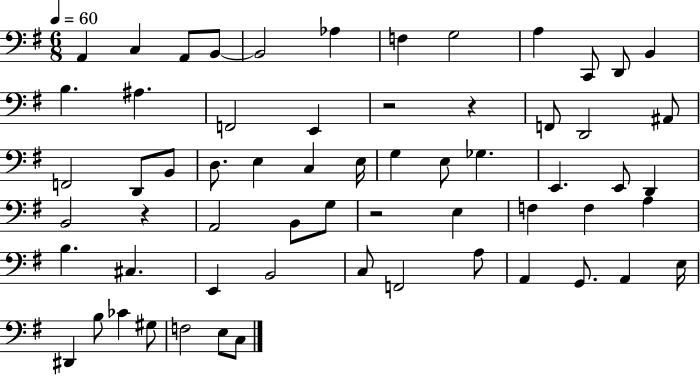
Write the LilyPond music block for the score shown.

{
  \clef bass
  \numericTimeSignature
  \time 6/8
  \key g \major
  \tempo 4 = 60
  a,4 c4 a,8 b,8~ | b,2 aes4 | f4 g2 | a4 c,8 d,8 b,4 | \break b4. ais4. | f,2 e,4 | r2 r4 | f,8 d,2 ais,8 | \break f,2 d,8 b,8 | d8. e4 c4 e16 | g4 e8 ges4. | e,4. e,8 d,4 | \break b,2 r4 | a,2 b,8 g8 | r2 e4 | f4 f4 a4 | \break b4. cis4. | e,4 b,2 | c8 f,2 a8 | a,4 g,8. a,4 e16 | \break dis,4 b8 ces'4 gis8 | f2 e8 c8 | \bar "|."
}